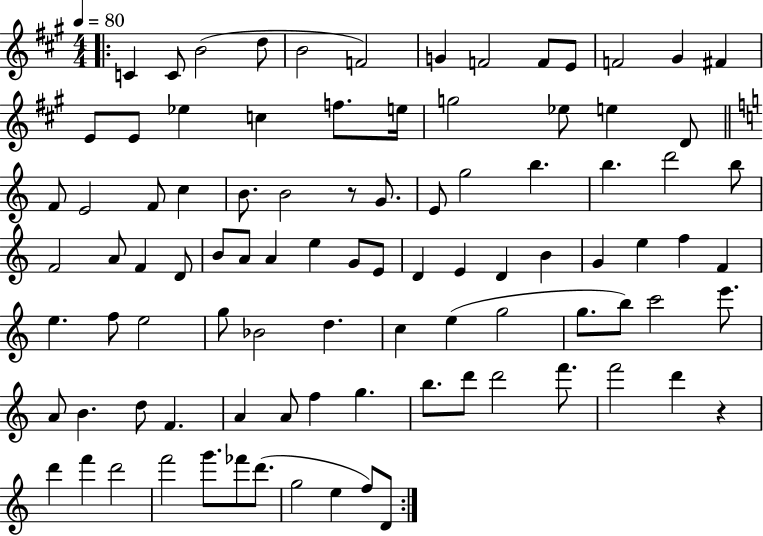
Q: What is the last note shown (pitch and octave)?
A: D4